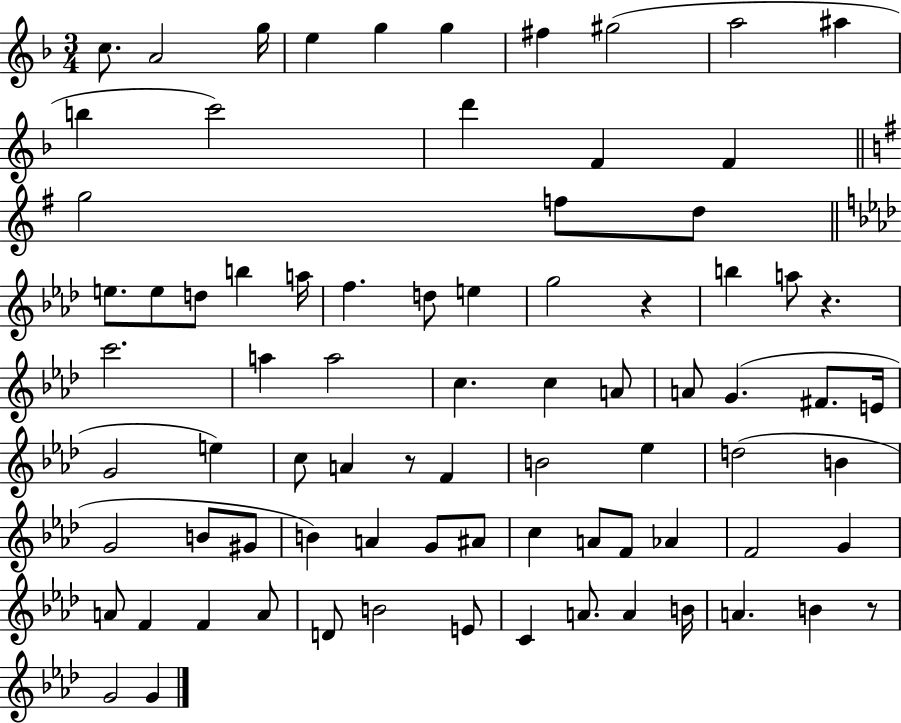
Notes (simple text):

C5/e. A4/h G5/s E5/q G5/q G5/q F#5/q G#5/h A5/h A#5/q B5/q C6/h D6/q F4/q F4/q G5/h F5/e D5/e E5/e. E5/e D5/e B5/q A5/s F5/q. D5/e E5/q G5/h R/q B5/q A5/e R/q. C6/h. A5/q A5/h C5/q. C5/q A4/e A4/e G4/q. F#4/e. E4/s G4/h E5/q C5/e A4/q R/e F4/q B4/h Eb5/q D5/h B4/q G4/h B4/e G#4/e B4/q A4/q G4/e A#4/e C5/q A4/e F4/e Ab4/q F4/h G4/q A4/e F4/q F4/q A4/e D4/e B4/h E4/e C4/q A4/e. A4/q B4/s A4/q. B4/q R/e G4/h G4/q